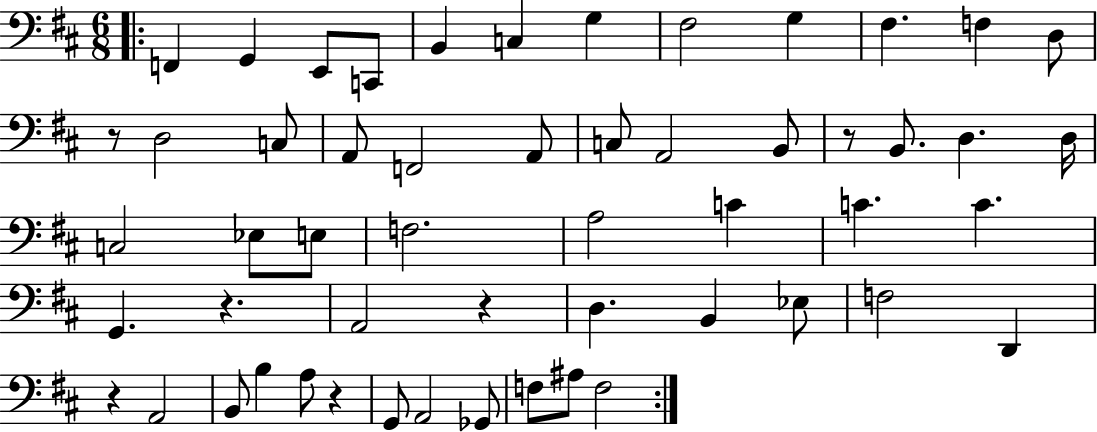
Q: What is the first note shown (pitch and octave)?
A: F2